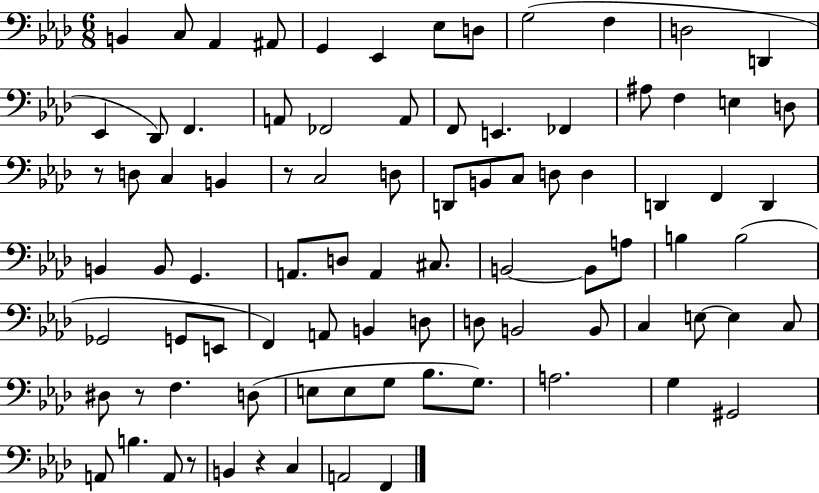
X:1
T:
M:6/8
L:1/8
K:Ab clef=bass
=B,,2 C, A,,2 ^A,, | G,,2 E,,2 E, =D, | (G,4 F,2 | =D,4 =D,,2 |
E,,2 D,,) F,,3 | =A,, _F,,4 =A,, | F,, =E,,3 _F,,2 | ^A, F,2 =E,2 =D, |
z =D, C,2 =B,,2 | z C,4 =D, | =D,, =B,, C, =D, =D,2 | =D,,2 F,,2 =D,,2 |
=B,,2 =B,, G,,3 | =A,,3/2 =D, =A,,2 ^C,3/2 | =B,,4- =B,, =A, | =B,2 (=B,4 |
_G,,4 =G,, =E,, | F,,2) =A,, =B,,2 =D, | =D, =B,,4 =B,, | C,2 =E,- =E,2 C, |
^D, z F,3 (=D, | =E, =E, G, B,3/2 G,3/2) | =A,6 | G,2 ^G,,4 |
=A,, =B,3 =A,, z | =B,,2 z2 C,2 | =A,,4 F,,2 |]